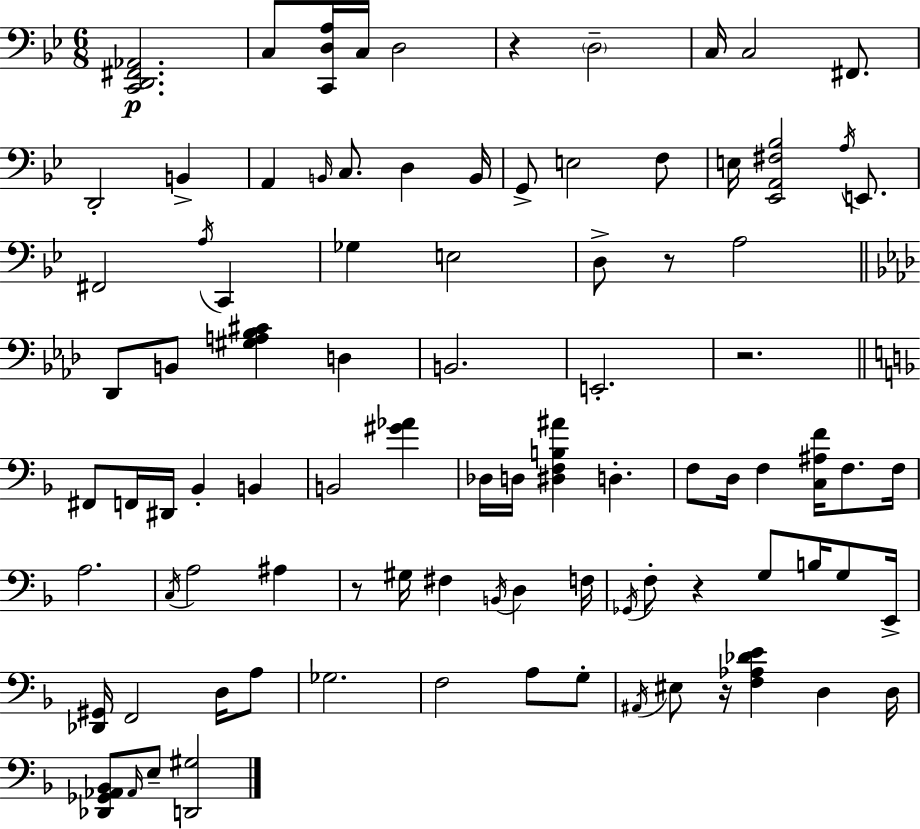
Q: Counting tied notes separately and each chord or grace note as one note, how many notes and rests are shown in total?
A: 91